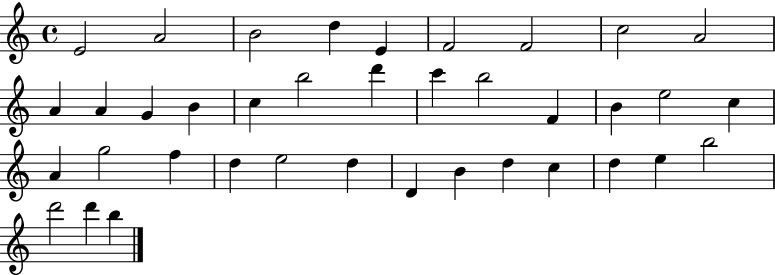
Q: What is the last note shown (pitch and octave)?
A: B5